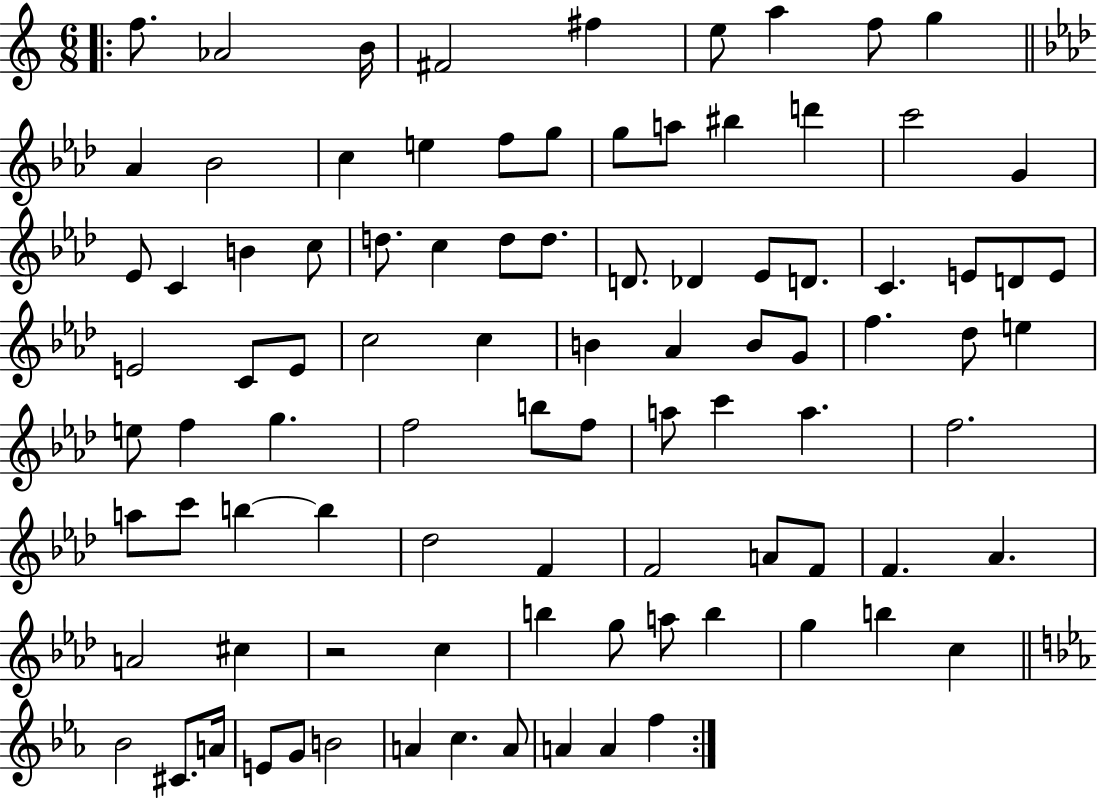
X:1
T:
M:6/8
L:1/8
K:C
|: f3/2 _A4 B/2 | ^F4 ^f2 | e a2 f g2 ||
K:Ab
A2 B4 | c2 =e2 f g | g =a ^b2 =d'2 | c'4 G2 |
E C2 =B2 c | =d3/2 c2 =d =d3/2 | =D3/2 _D2 E =D3/2 | C3 =E =D =E |
=E4 C =E | c4 c2 | =B2 A2 =B G | f3 d =e2 |
=e f2 g3 | f4 =b f | =a c'2 =a3 | f6 |
=a c' =b2- =b2 | d4 F2 | F4 =A F | F3 A3 |
=A4 ^c2 | z4 c2 | =b2 g =a =b2 | g2 =b2 c2 ||
K:Cm
B4 ^C3/2 =A/2 | =E G =B4 | =A2 c3 =A | =A2 =A2 f2 :|